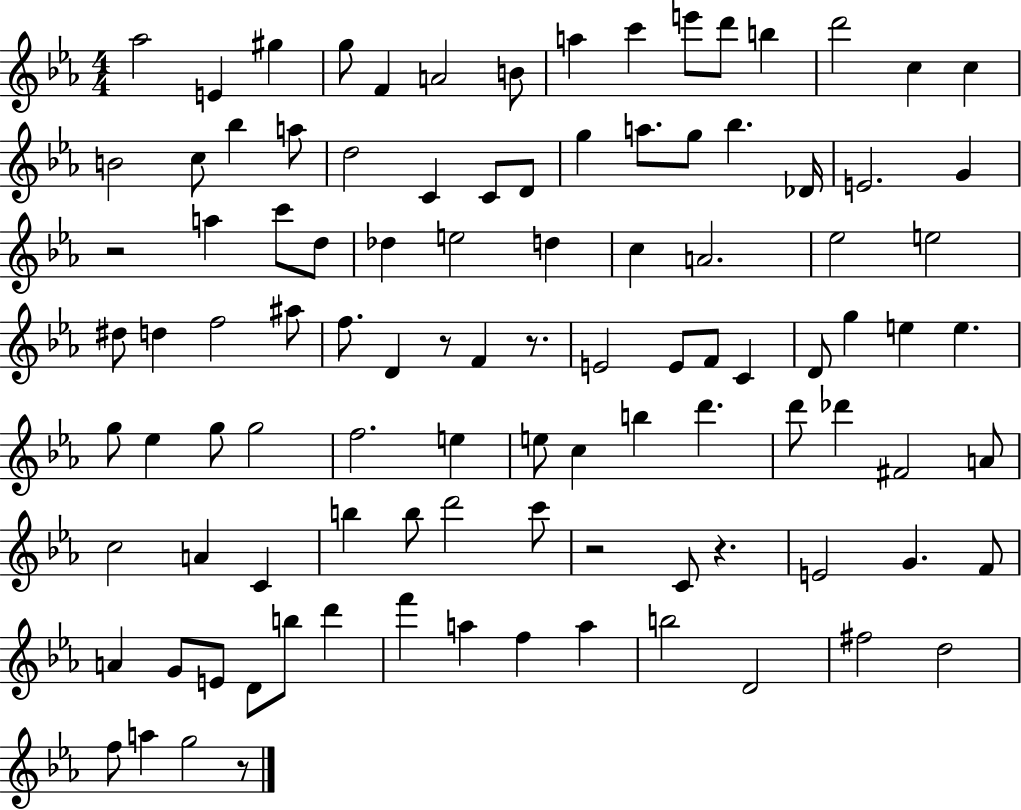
X:1
T:
M:4/4
L:1/8
K:Eb
a4 =E2 ^g2 | g F2 =A4 =B | =a2 c'2 =e' d' =b2 | d'4 c2 c2 |
=B4 c _b2 =a | d4 C2 C D | g2 =a3/2 g b3 _D/2 | =E6 G2 |
z4 =a2 c' d | _d2 =e4 =d2 | c2 =A6 | e4 =e4 |
^d =d2 f4 ^a | f3/2 D2 z F2 z3/2 | =E4 =E F C2 | D g2 =e2 =e3 |
g e2 g g4 | f6 =e2 | =e c2 =b2 d'3 | d' _d'2 ^F4 =A |
c4 =A2 C2 | =b2 =b d'4 c' | z4 C z3 | =E4 G3 F |
=A2 G =E D =b d'2 | f'2 =a2 f2 =a2 | =b4 D4 | ^f4 d4 |
f =a2 g4 z |]